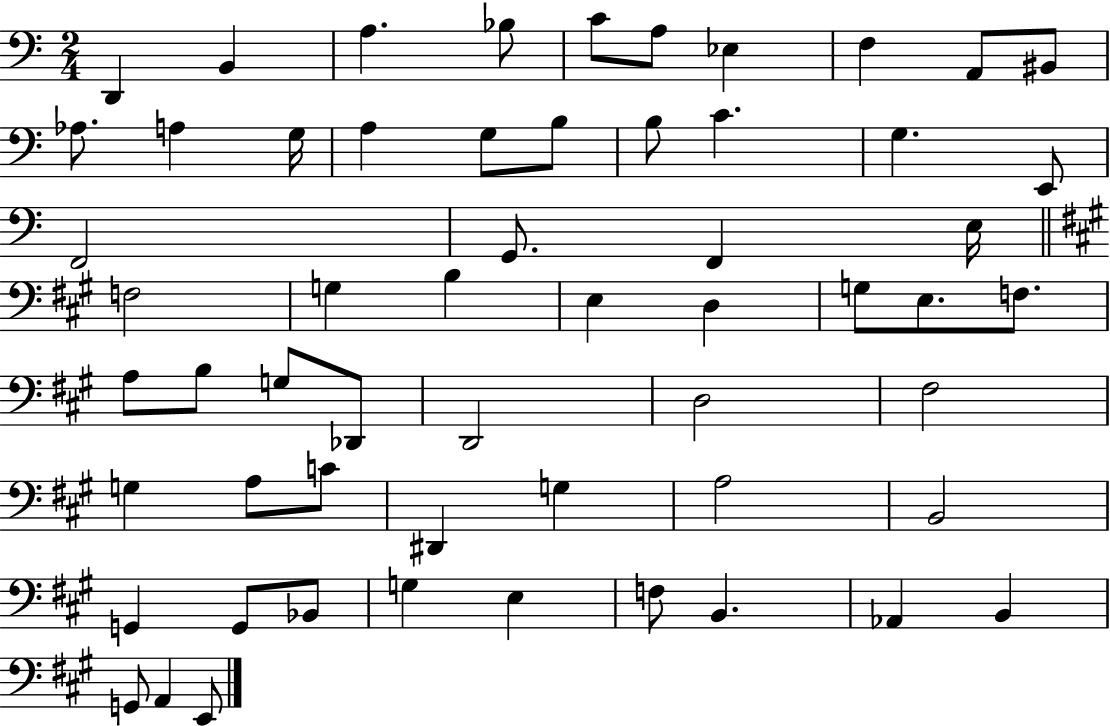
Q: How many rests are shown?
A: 0